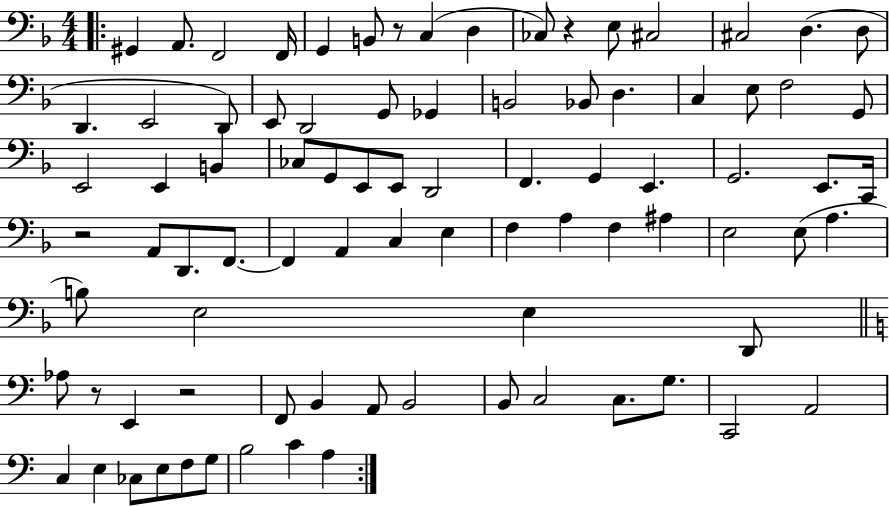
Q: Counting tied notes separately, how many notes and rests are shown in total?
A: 86